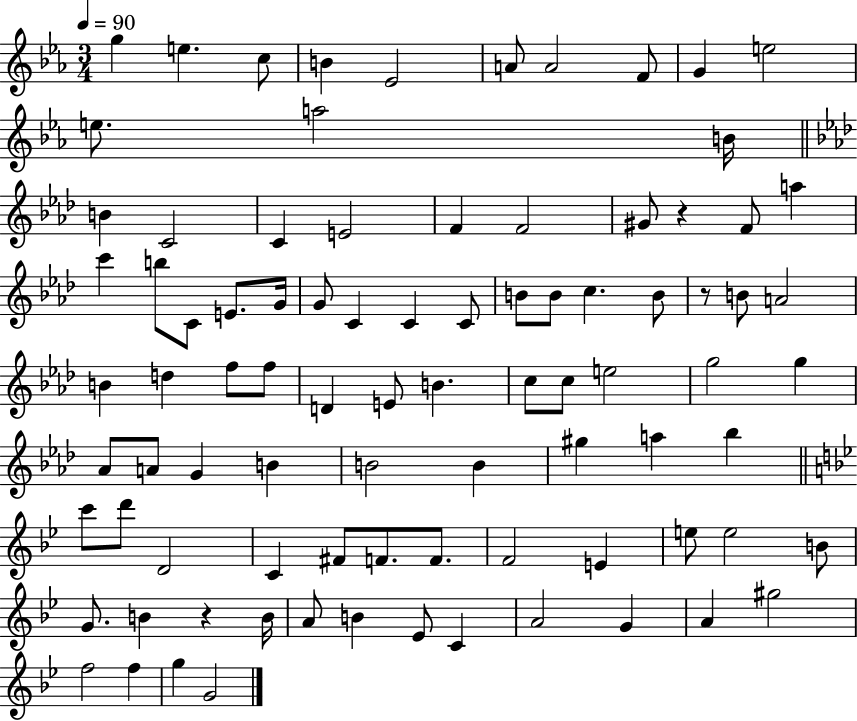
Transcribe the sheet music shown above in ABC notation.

X:1
T:
M:3/4
L:1/8
Q:1/4=90
K:Eb
g2 =e3 c | =B2 E4 | =A =A4 F | G2 =e4 |
=e3/2 =a4 =B/2 ||
K:Fm
=B2 C4 | C2 =E4 | F2 F4 | ^G z2 F =a2 |
c'2 =b C =E3/2 G/2 | G C2 C2 C | =B =B c3 =B | z =B =A4 |
=B2 =d2 f f | =D2 =E =B3 | c c =e4 | g4 g2 |
A =A G2 =B2 | =B4 =B2 | ^g2 =a2 b2 ||
K:Bb
c' d' D4 | C2 ^F =F3/2 =F3/2 | F4 =E2 | =e =e4 =B |
G3/2 =B2 z2 =B/2 | A =B2 E C2 | A4 G2 | A2 ^g4 |
f4 f2 | g2 G4 |]